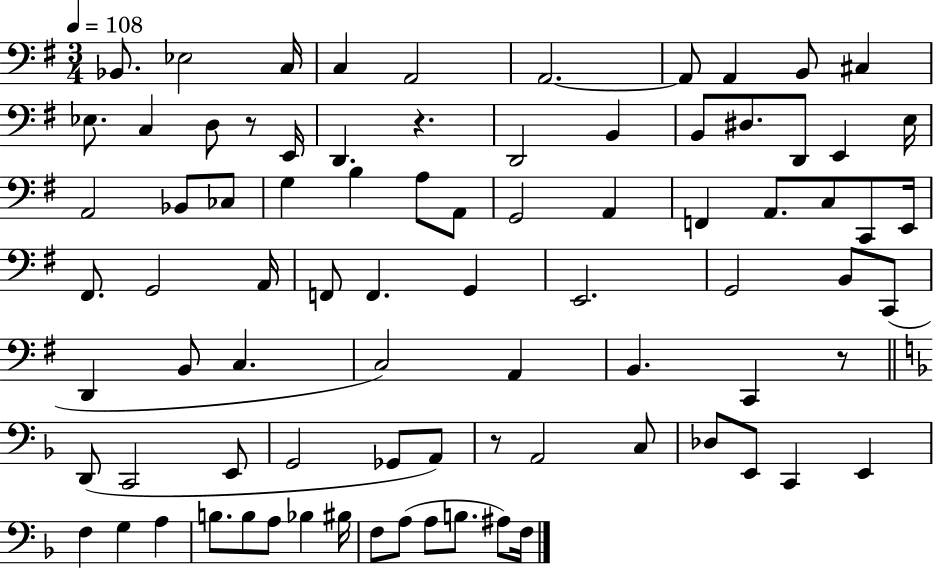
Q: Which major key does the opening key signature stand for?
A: G major